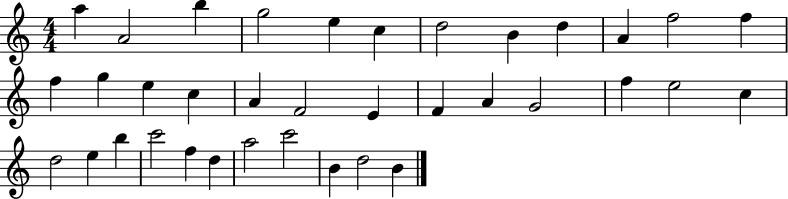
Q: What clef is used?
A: treble